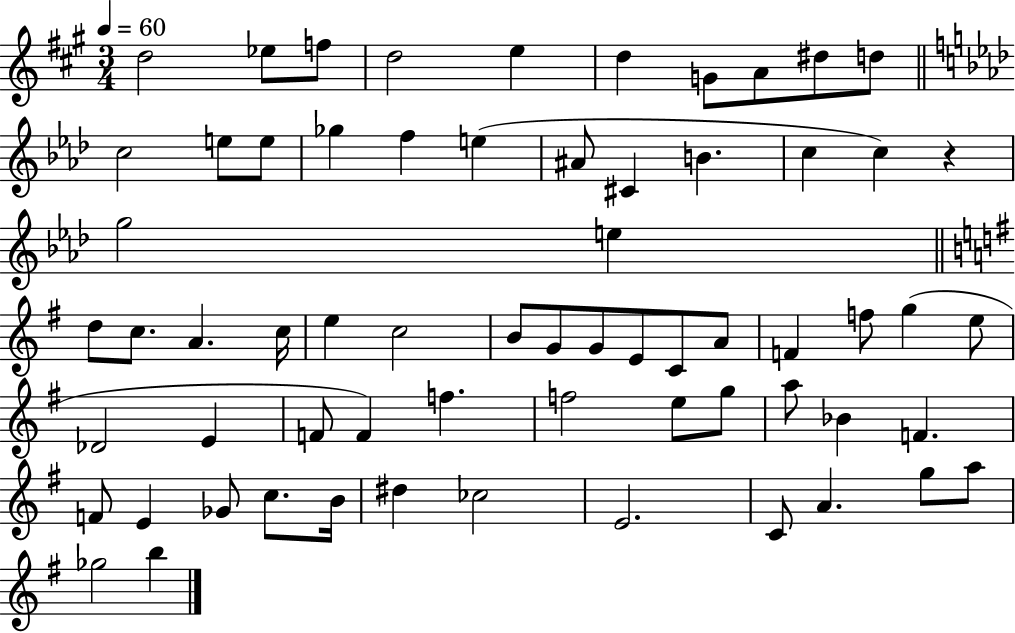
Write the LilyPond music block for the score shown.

{
  \clef treble
  \numericTimeSignature
  \time 3/4
  \key a \major
  \tempo 4 = 60
  d''2 ees''8 f''8 | d''2 e''4 | d''4 g'8 a'8 dis''8 d''8 | \bar "||" \break \key f \minor c''2 e''8 e''8 | ges''4 f''4 e''4( | ais'8 cis'4 b'4. | c''4 c''4) r4 | \break g''2 e''4 | \bar "||" \break \key e \minor d''8 c''8. a'4. c''16 | e''4 c''2 | b'8 g'8 g'8 e'8 c'8 a'8 | f'4 f''8 g''4( e''8 | \break des'2 e'4 | f'8 f'4) f''4. | f''2 e''8 g''8 | a''8 bes'4 f'4. | \break f'8 e'4 ges'8 c''8. b'16 | dis''4 ces''2 | e'2. | c'8 a'4. g''8 a''8 | \break ges''2 b''4 | \bar "|."
}